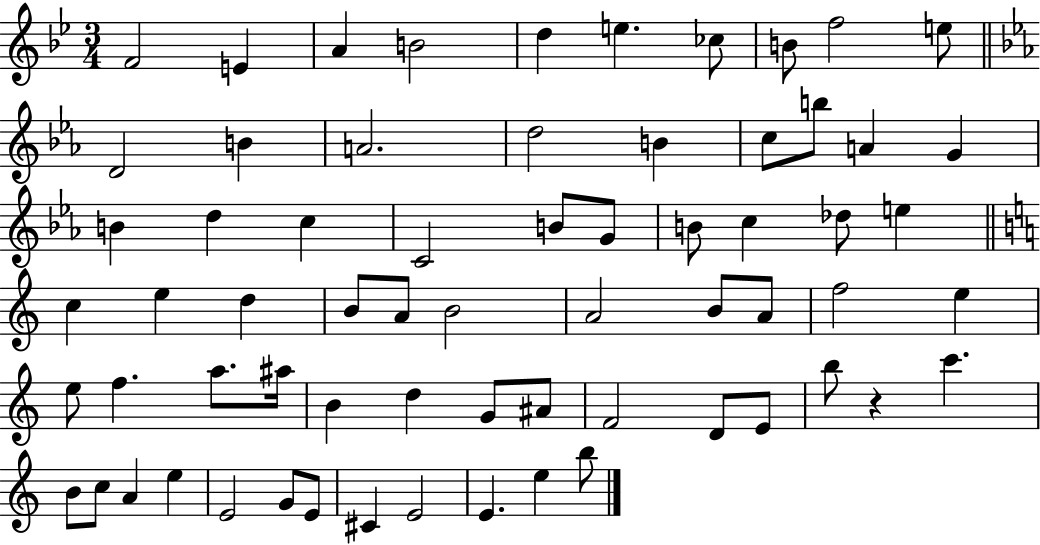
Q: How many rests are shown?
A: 1